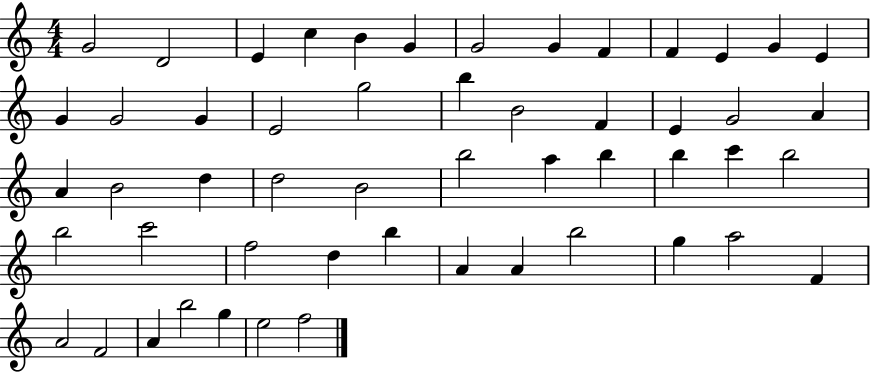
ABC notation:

X:1
T:
M:4/4
L:1/8
K:C
G4 D4 | E2 c2 B2 G2 | G4 G2 F2 | F2 E2 G2 E2 |
G2 G4 G2 | E4 g4 | b2 B4 F2 | E2 G4 A2 |
A2 B4 d2 | d4 B4 | b4 a2 b2 | b2 c'2 b4 |
b4 c'4 | f4 d2 b2 | A2 A2 b4 | g2 a4 F2 |
A4 F4 | A2 b4 g2 | e4 f4 |]